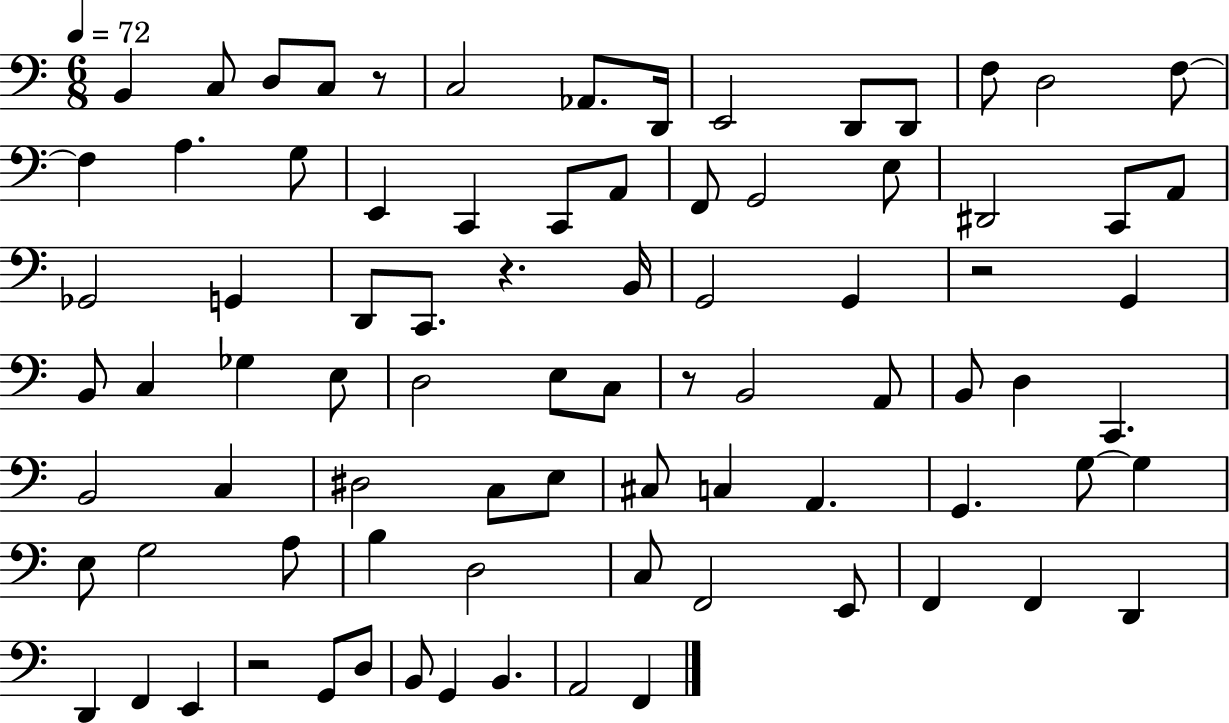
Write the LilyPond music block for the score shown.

{
  \clef bass
  \numericTimeSignature
  \time 6/8
  \key c \major
  \tempo 4 = 72
  b,4 c8 d8 c8 r8 | c2 aes,8. d,16 | e,2 d,8 d,8 | f8 d2 f8~ | \break f4 a4. g8 | e,4 c,4 c,8 a,8 | f,8 g,2 e8 | dis,2 c,8 a,8 | \break ges,2 g,4 | d,8 c,8. r4. b,16 | g,2 g,4 | r2 g,4 | \break b,8 c4 ges4 e8 | d2 e8 c8 | r8 b,2 a,8 | b,8 d4 c,4. | \break b,2 c4 | dis2 c8 e8 | cis8 c4 a,4. | g,4. g8~ g4 | \break e8 g2 a8 | b4 d2 | c8 f,2 e,8 | f,4 f,4 d,4 | \break d,4 f,4 e,4 | r2 g,8 d8 | b,8 g,4 b,4. | a,2 f,4 | \break \bar "|."
}